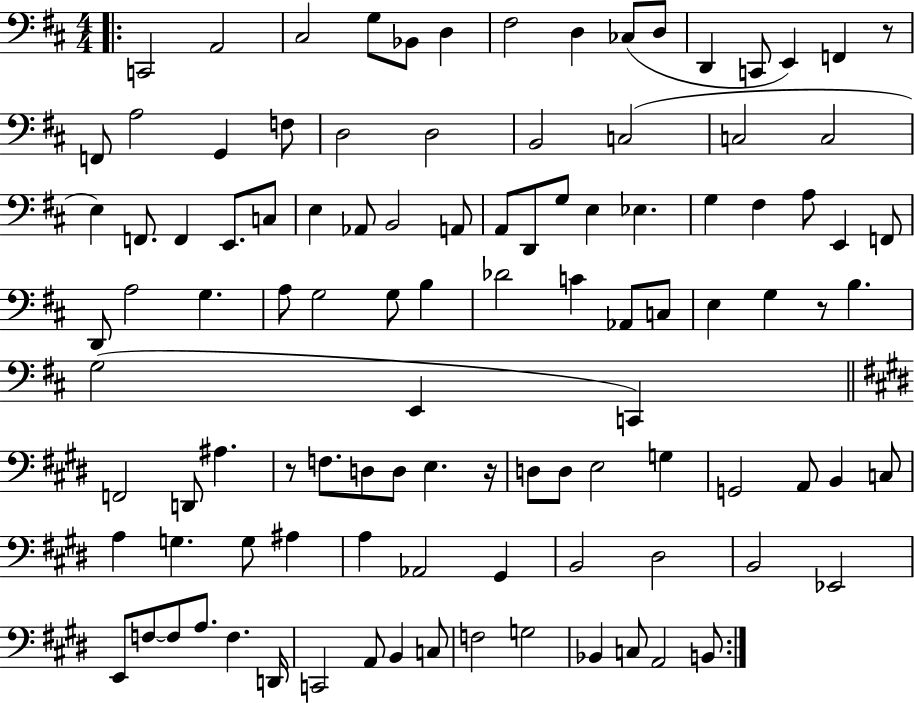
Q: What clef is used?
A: bass